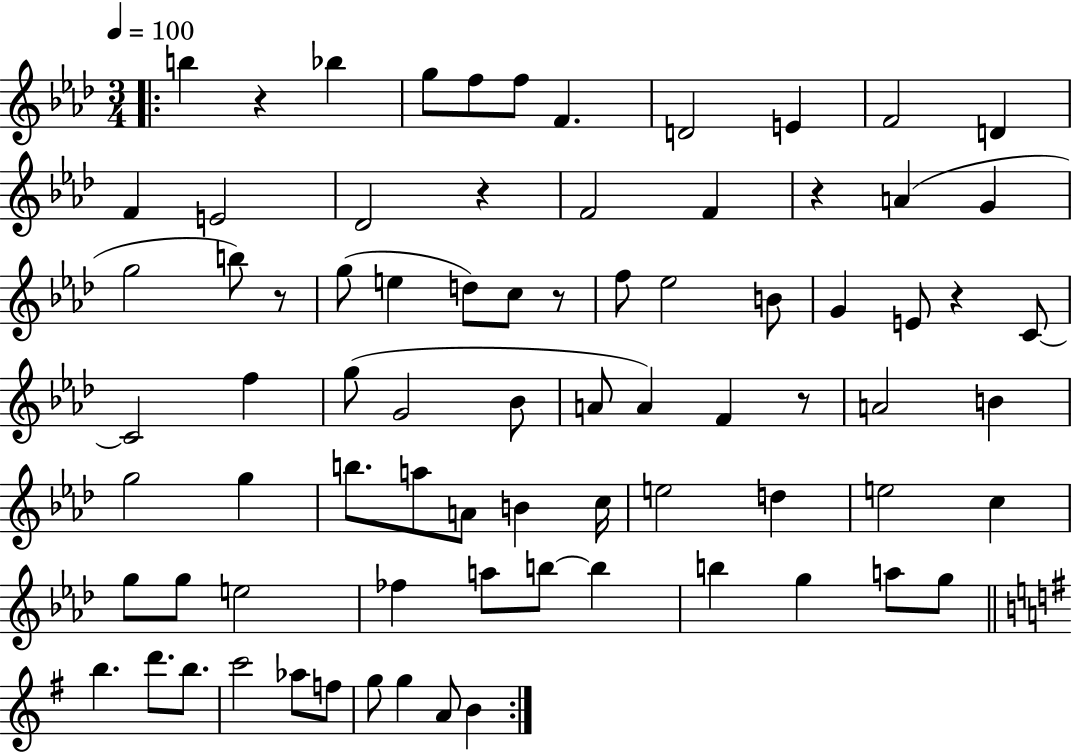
B5/q R/q Bb5/q G5/e F5/e F5/e F4/q. D4/h E4/q F4/h D4/q F4/q E4/h Db4/h R/q F4/h F4/q R/q A4/q G4/q G5/h B5/e R/e G5/e E5/q D5/e C5/e R/e F5/e Eb5/h B4/e G4/q E4/e R/q C4/e C4/h F5/q G5/e G4/h Bb4/e A4/e A4/q F4/q R/e A4/h B4/q G5/h G5/q B5/e. A5/e A4/e B4/q C5/s E5/h D5/q E5/h C5/q G5/e G5/e E5/h Fb5/q A5/e B5/e B5/q B5/q G5/q A5/e G5/e B5/q. D6/e. B5/e. C6/h Ab5/e F5/e G5/e G5/q A4/e B4/q